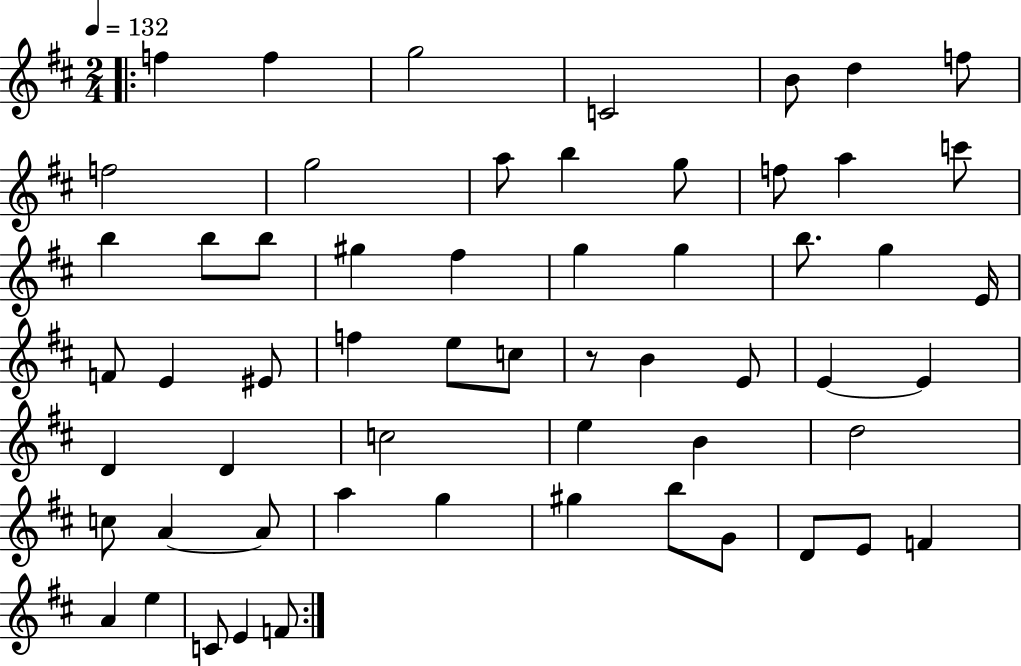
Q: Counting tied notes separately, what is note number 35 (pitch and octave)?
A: E4